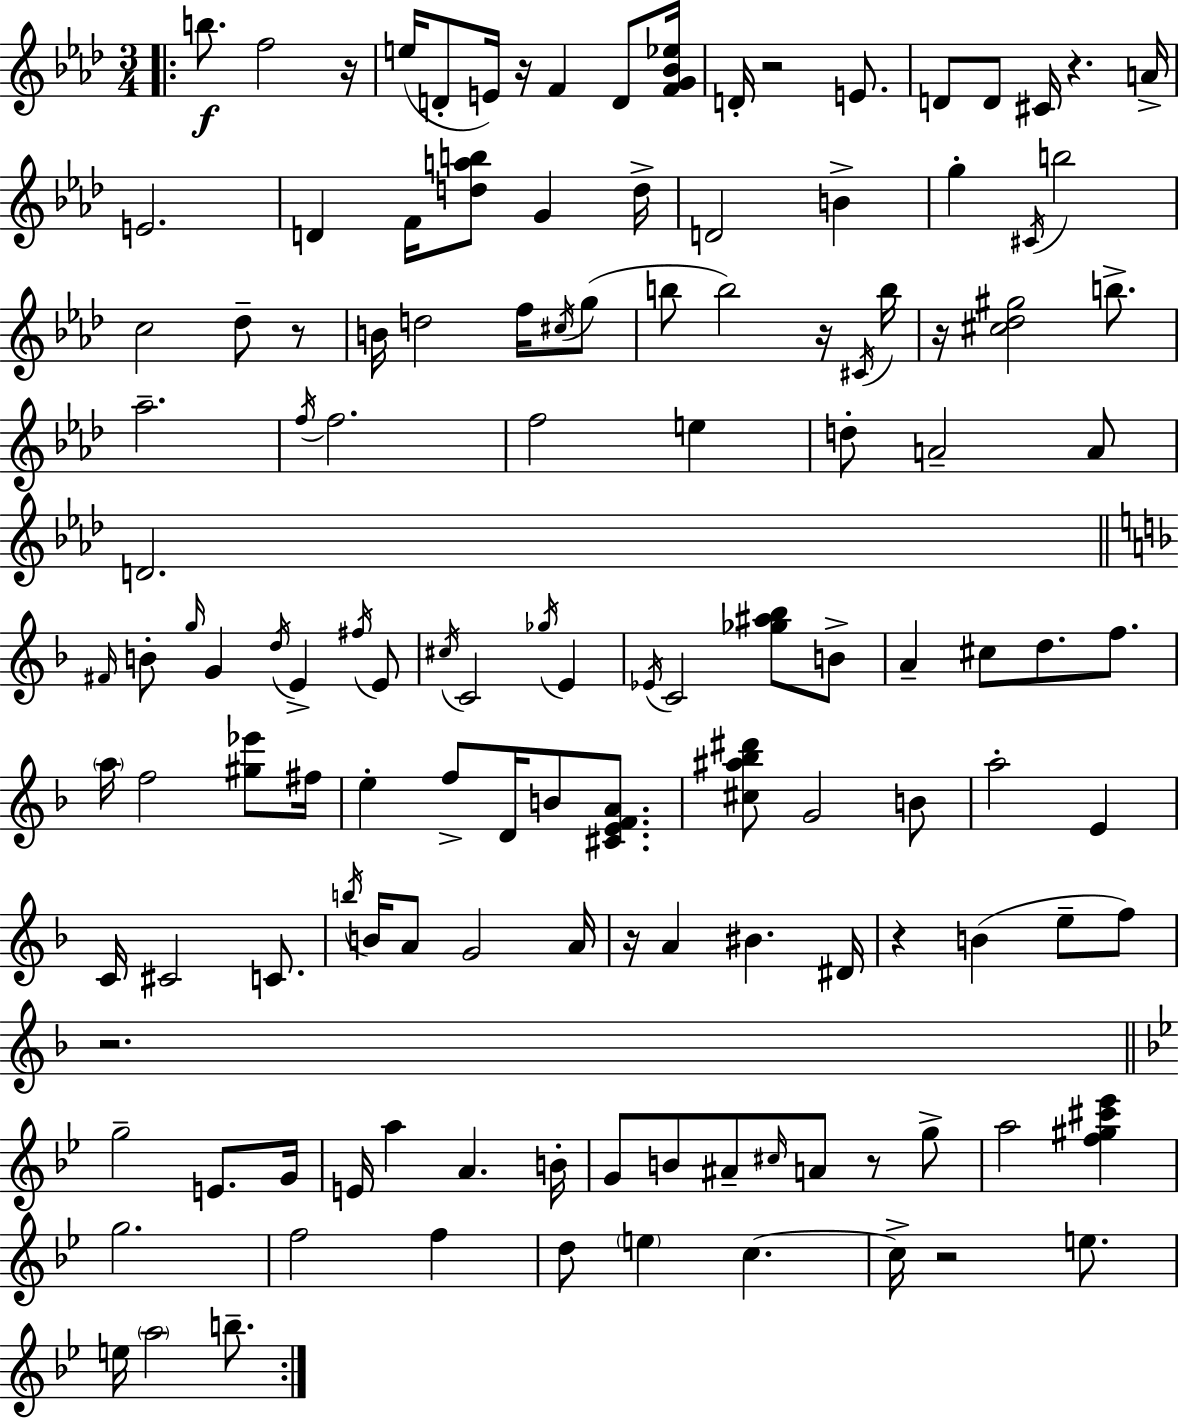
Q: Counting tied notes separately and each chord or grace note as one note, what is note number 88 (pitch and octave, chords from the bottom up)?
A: G4